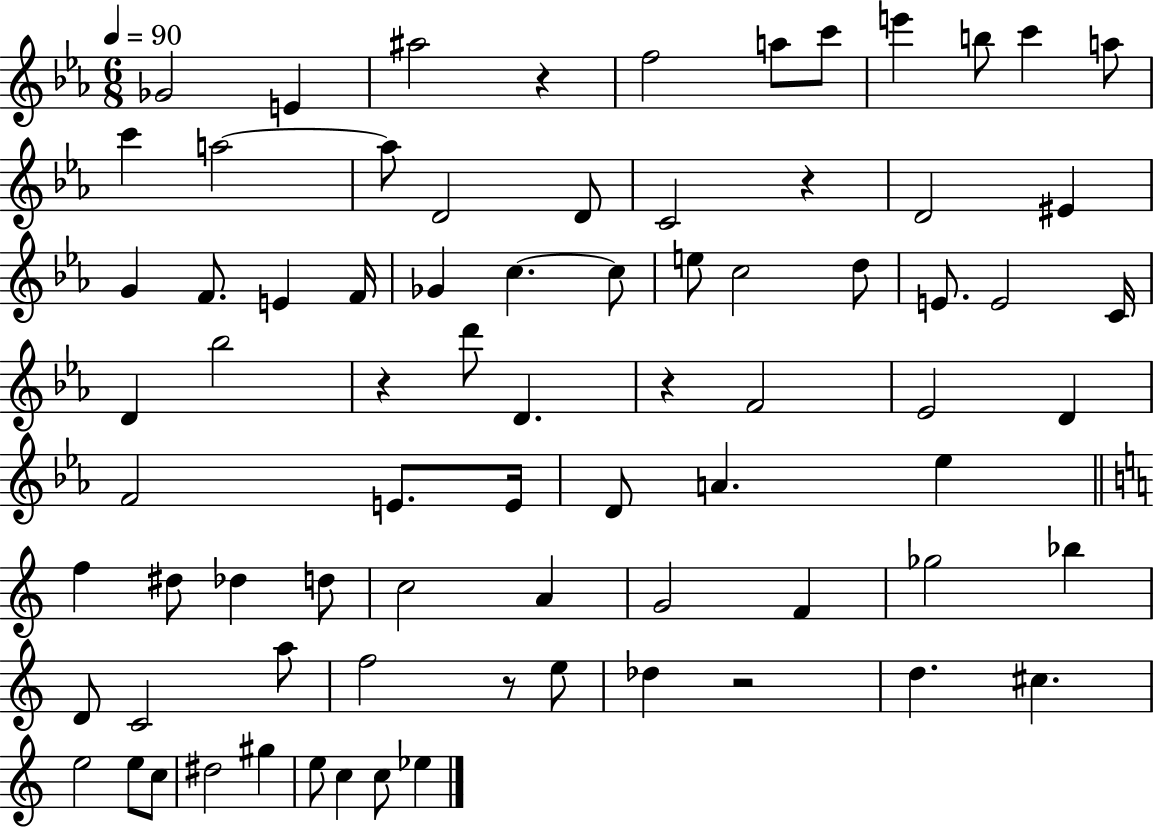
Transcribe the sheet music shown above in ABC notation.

X:1
T:
M:6/8
L:1/8
Q:1/4=90
K:Eb
_G4 =E2 | ^a4 z2 | f4 =a c' | =e'2 =b c'2 =a |
c'2 =a4- | =a D4 D | C4 z2 | D4 ^E2 |
G2 F3/2 =E2 F/2 | _G2 c3- c | =e c4 d | =E3/2 =E4 C/2 |
D2 b4 | z2 d' D3 | z2 F4 | E4 D2 |
F4 =E3/2 =E/2 | D =A3 e2 ||
K:C
f2 ^d _d2 =d | c4 A2 | G4 F2 | _g4 _b2 |
D C4 a | f4 z e | _d2 z4 | d3 ^c3 |
e4 e c | ^d4 ^g2 | e c2 c _e2 |]